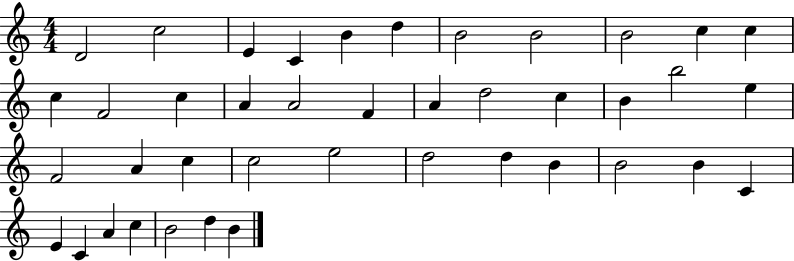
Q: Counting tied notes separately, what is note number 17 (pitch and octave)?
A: F4